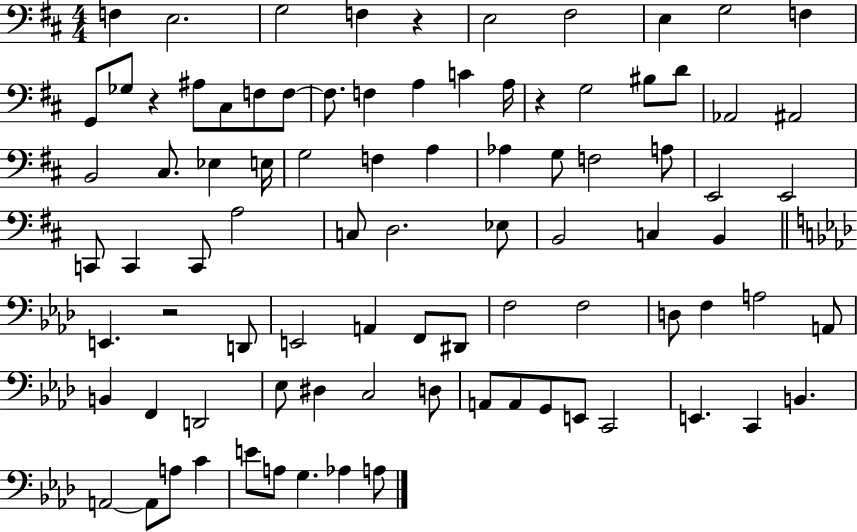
{
  \clef bass
  \numericTimeSignature
  \time 4/4
  \key d \major
  f4 e2. | g2 f4 r4 | e2 fis2 | e4 g2 f4 | \break g,8 ges8 r4 ais8 cis8 f8 f8~ | f8. f4 a4 c'4 a16 | r4 g2 bis8 d'8 | aes,2 ais,2 | \break b,2 cis8. ees4 e16 | g2 f4 a4 | aes4 g8 f2 a8 | e,2 e,2 | \break c,8 c,4 c,8 a2 | c8 d2. ees8 | b,2 c4 b,4 | \bar "||" \break \key f \minor e,4. r2 d,8 | e,2 a,4 f,8 dis,8 | f2 f2 | d8 f4 a2 a,8 | \break b,4 f,4 d,2 | ees8 dis4 c2 d8 | a,8 a,8 g,8 e,8 c,2 | e,4. c,4 b,4. | \break a,2~ a,8 a8 c'4 | e'8 a8 g4. aes4 a8 | \bar "|."
}